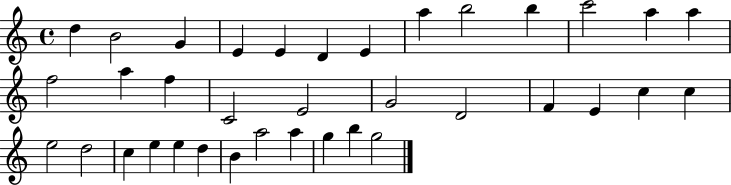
D5/q B4/h G4/q E4/q E4/q D4/q E4/q A5/q B5/h B5/q C6/h A5/q A5/q F5/h A5/q F5/q C4/h E4/h G4/h D4/h F4/q E4/q C5/q C5/q E5/h D5/h C5/q E5/q E5/q D5/q B4/q A5/h A5/q G5/q B5/q G5/h